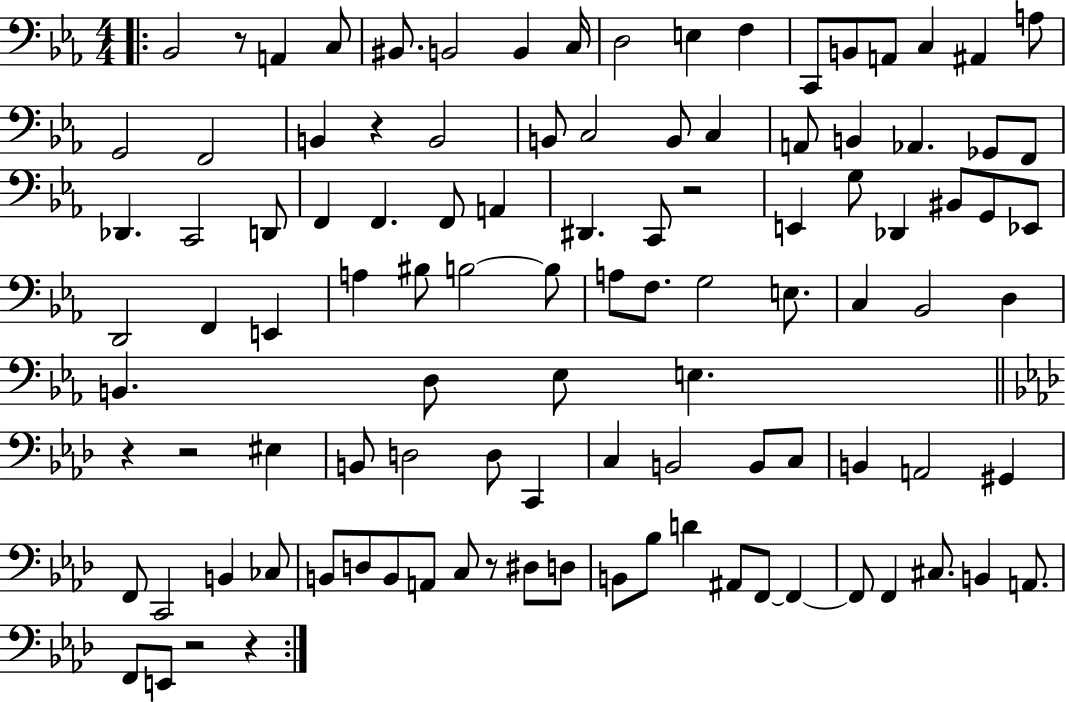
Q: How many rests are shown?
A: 8